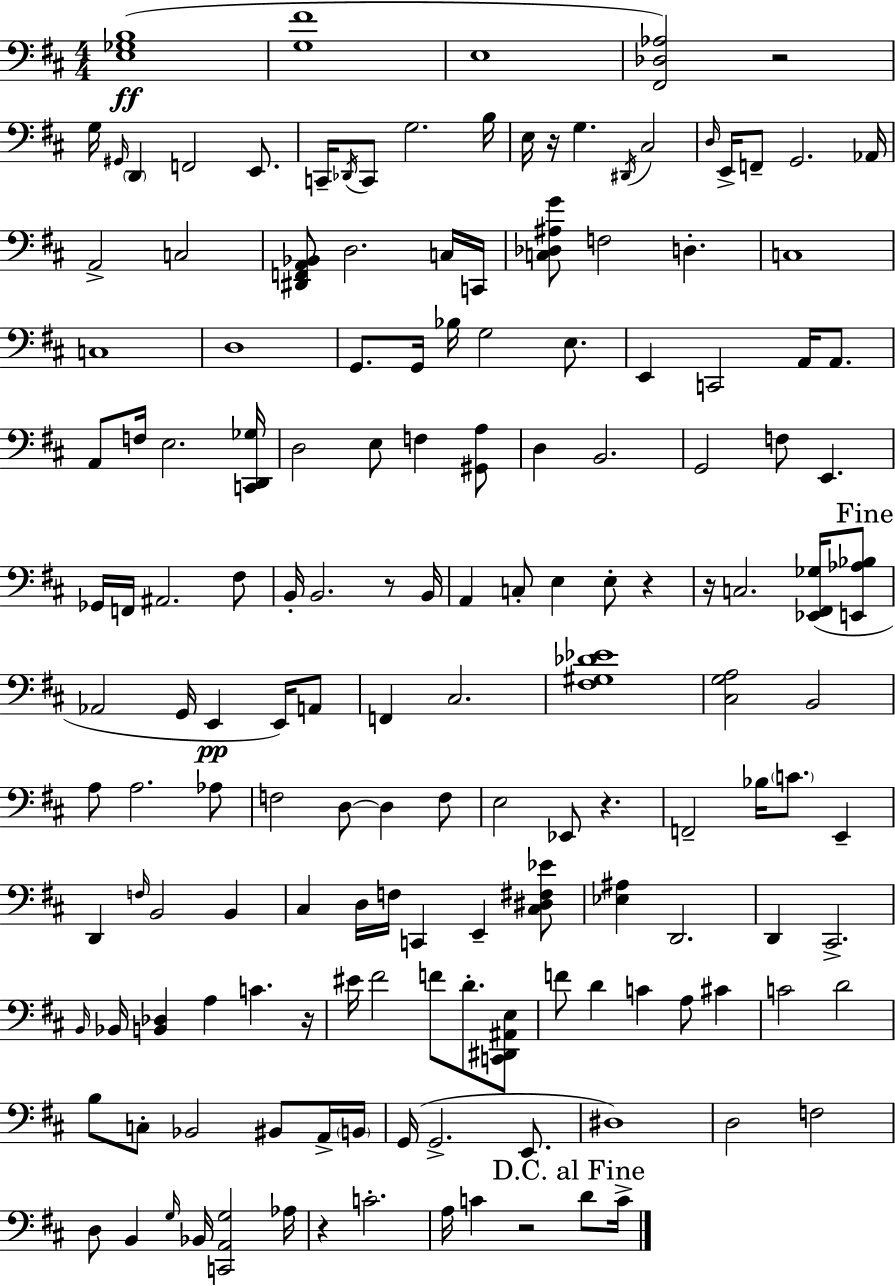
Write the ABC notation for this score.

X:1
T:
M:4/4
L:1/8
K:D clef=bass
(!ff![E,_G,B,]8 | [G,F]8 | E,8 | [F,,_D,_A,]4) z4 |
G,/2 {^G,,/2} D,,2 =F,,4 E,,3/2 | !tenuto!=C,,/2 {/_D,,/2} =C,, G,6 B,/2 | E,/2 z/2 G,3 {/^D,,/2} C,4 | {D,/2} !accent!E,,/2 !tenuto!=F,, G,,6 _A,,/2 |
!accent!A,,4 =C,4 | [^D,,=F,,A,,_B,,] =D,6 =C,/2 =C,,/2 | [=C,_D,^A,G] =F,4 .=D,3 | =C,8 |
=C,8 | D,8 | G,,3/2 G,,/2 _B,/2 G,4 E,3/2 | E,,2 =C,,4 A,,/2 A,,3/2 |
A,, =F,/2 E,6 [=C,,D,,_G,]/2 | D,4 E, =F,2 [^G,,A,] | D,2 B,,6 | G,,4 =F, E,,3 |
_G,,/2 =F,,/2 ^A,,6 ^F, | .B,,/2 B,,6 z B,,/2 | A,,2 .=C, E,2 .E, z2 | z/2 =C,6 ([_E,,F,,_G,]/2 [=E,,_A,_B,] "^Fine"|
_A,,4 G,,/2 !pp!E,,2 E,,/2) =A,, | =F,,2 C,6 | [F,^G,_D_E]8 | [C,G,A,]4 B,,4 |
A, A,6 _A, | =F,4 D,- D,2 =F, | E,4 _E,, z3 | !tenuto!=F,,4 _B,/2 =C3/2 !tenuto!E,,2 |
D,,2 {=F,/2} B,,4 B,,2 | C,2 D,/2 =F,/2 =C,,2 !tenuto!E,,2 [^C,^D,^F,_E] | [_E,^A,]2 D,,6 | D,,2 !accent!C,,6 |
{B,,/2} _B,,/2 [=B,,_D,]2 A,2 =C3 z/2 | ^E/2 F4 =F .D3/2 [=C,,^D,,^A,,=E,] | =F D2 =C2 A, ^C2 | =C4 D4 |
B, .=C, _B,,4 ^B,, !accent!A,,/2 =B,,/2 | (G,,/2 !accent!G,,6 E,,3/2 | ^D,8) | D,4 =F,4 |
D, B,,2 {G,/2} _B,,/2 [=C,,A,,G,]4 _A,/2 | z2 .=C6 | A,/2 =C2 z4 D !accent!=C/2 "^D.C. al Fine"|]